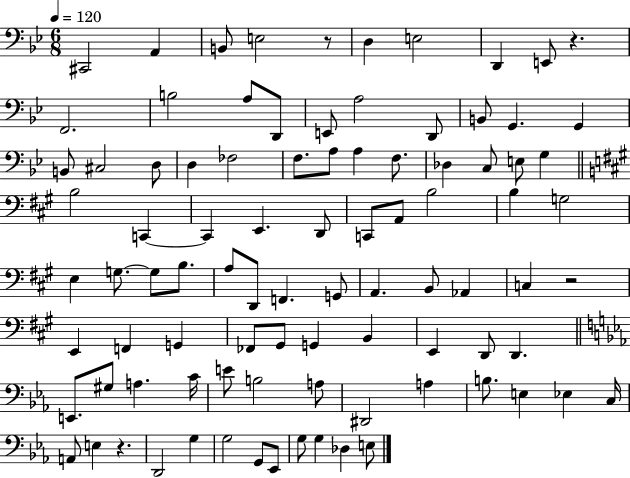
{
  \clef bass
  \numericTimeSignature
  \time 6/8
  \key bes \major
  \tempo 4 = 120
  cis,2 a,4 | b,8 e2 r8 | d4 e2 | d,4 e,8 r4. | \break f,2. | b2 a8 d,8 | e,8 a2 d,8 | b,8 g,4. g,4 | \break b,8 cis2 d8 | d4 fes2 | f8. a8 a4 f8. | des4 c8 e8 g4 | \break \bar "||" \break \key a \major b2 c,4~ | c,4 e,4. d,8 | c,8 a,8 b2 | b4 g2 | \break e4 g8.~ g8 b8. | a8 d,8 f,4. g,8 | a,4. b,8 aes,4 | c4 r2 | \break e,4 f,4 g,4 | fes,8 gis,8 g,4 b,4 | e,4 d,8 d,4. | \bar "||" \break \key c \minor e,8. gis8 a4. c'16 | e'8 b2 a8 | dis,2 a4 | b8. e4 ees4 c16 | \break a,8 e4 r4. | d,2 g4 | g2 g,8 ees,8 | g8 g4 des4 e8 | \break \bar "|."
}